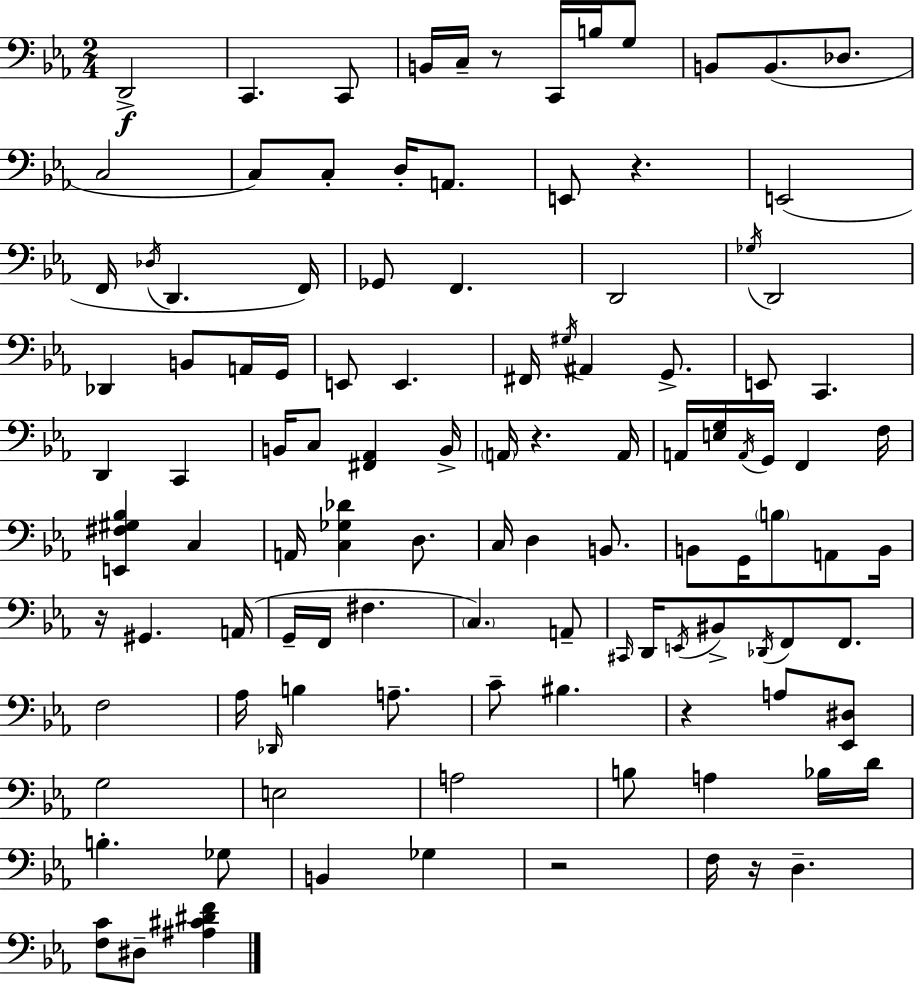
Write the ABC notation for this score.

X:1
T:
M:2/4
L:1/8
K:Eb clef=bass
!f!!accent!D,,4 | C,,3 C,, | =B,,/2 !tenuto!C,/2 z C,,/2 =B,/2 G, | =B,, (=B,,3/2 _D,3/2 |
C,4 | C,) .C, .D,/2 =A,,3/2 | =E,, z3 | (=E,,4 |
F,,/2 {/_D,/2} =D,,3 F,,/2) | _G,, F,,3 | D,,4 | {/_G,/2} D,,4 |
_D,,2 =B,, =A,,/2 G,,/2 | =E,, =E,,3 | ^F,,/2 {/^G,/2} ^A,,2 !accent!=G,,3/2 | =E,, C,,3 |
D,,2 C,,2 | =B,,/2 C, [^F,,A,,]2 !accent!=B,,/2 | =A,,/2 z3 =A,,/2 | =A,,/2 [=E,G,]/2 {/=A,,/2} G,,/2 F,,2 F,/2 |
[=E,,^F,^G,B,]2 C,2 | =A,,/2 [C,_G,_D]2 =D,3/2 | C,/2 D,2 =B,,3/2 | =B,, G,,/2 =B, =A,, =B,,/2 |
z/2 ^G,,3 (=A,,/2 | !tenuto!G,,/2 F,,/2 ^F,3 | C,3) !tenuto!=A,, | {^C,,/2} D,,/2 {/=E,,/2} !accent!^B,, {/_D,,/2} F,, F,,3/2 |
F,4 | A,/2 {_D,,/2} =B,2 !tenuto!=A,3/2 | !tenuto!C ^B,3 | z2 =A, [E,,^D,] |
G,4 | =E,4 | =A,4 | =B, =A,2 _B,/2 D/2 |
.=B,3 _G, | =B,,2 _G,2 | z4 | F,/2 z/2 !tenuto!D,3 |
[F,C] !tenuto!^D, [^A,^C^DF]2 |]